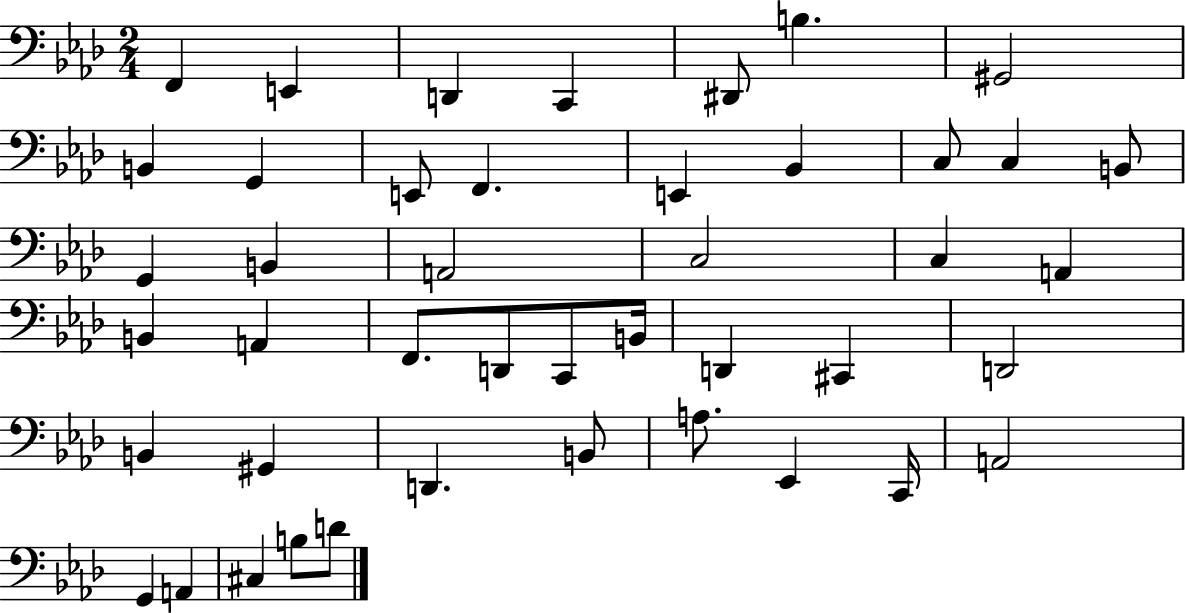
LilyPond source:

{
  \clef bass
  \numericTimeSignature
  \time 2/4
  \key aes \major
  f,4 e,4 | d,4 c,4 | dis,8 b4. | gis,2 | \break b,4 g,4 | e,8 f,4. | e,4 bes,4 | c8 c4 b,8 | \break g,4 b,4 | a,2 | c2 | c4 a,4 | \break b,4 a,4 | f,8. d,8 c,8 b,16 | d,4 cis,4 | d,2 | \break b,4 gis,4 | d,4. b,8 | a8. ees,4 c,16 | a,2 | \break g,4 a,4 | cis4 b8 d'8 | \bar "|."
}